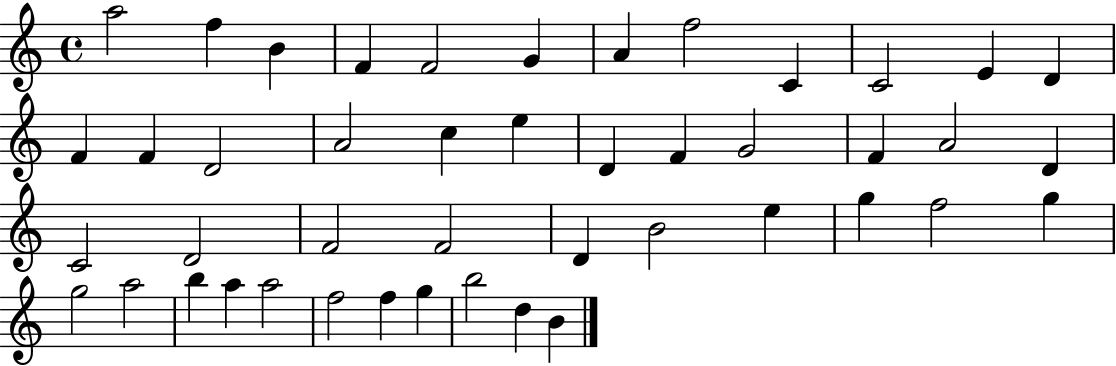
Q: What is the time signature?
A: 4/4